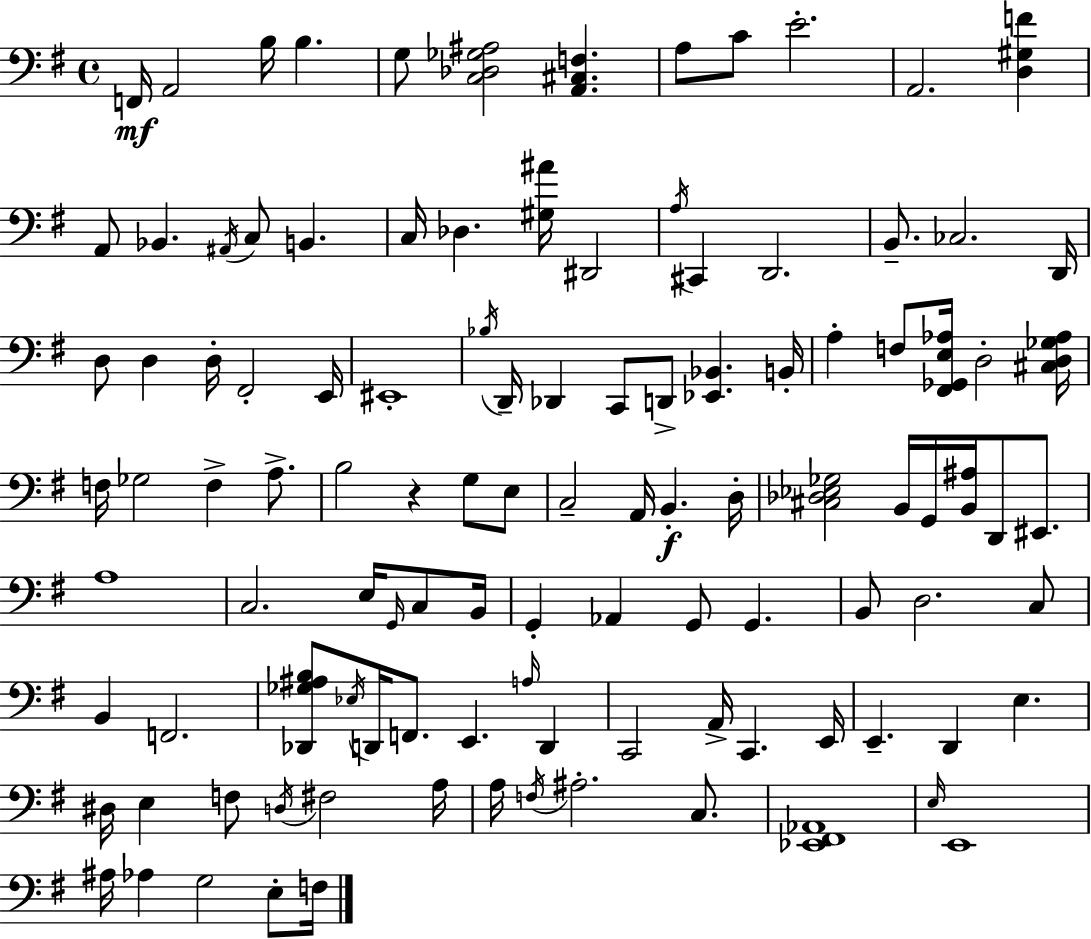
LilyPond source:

{
  \clef bass
  \time 4/4
  \defaultTimeSignature
  \key e \minor
  f,16\mf a,2 b16 b4. | g8 <c des ges ais>2 <a, cis f>4. | a8 c'8 e'2.-. | a,2. <d gis f'>4 | \break a,8 bes,4. \acciaccatura { ais,16 } c8 b,4. | c16 des4. <gis ais'>16 dis,2 | \acciaccatura { a16 } cis,4 d,2. | b,8.-- ces2. d,16 | \break d8 d4 d16-. fis,2-. e,16 | eis,1-. | \acciaccatura { bes16 } d,16-- des,4 c,8 d,8-> <ees, bes,>4. b,16-. | a4-. f8 <fis, ges, e aes>16 d2-. <cis d ges aes>16 | \break f16 ges2 f4-> a8.-> | b2 r4 g8 e8 | c2-- a,16 b,4.-.\f d16-. | <cis des ees ges>2 b,16 g,16 <b, ais>16 d,8 eis,8. | \break a1 | c2. e16 \grace { g,16 } c8 b,16 | g,4-. aes,4 g,8 g,4. | b,8 d2. c8 | \break b,4 f,2. | <des, ges ais b>8 \acciaccatura { ees16 } d,16 f,8. e,4. \grace { a16 } d,4 | c,2 a,16-> c,4. e,16 | e,4.-- d,4 e4. | \break dis16 e4 f8 \acciaccatura { d16 } fis2 a16 | a16 \acciaccatura { f16 } ais2.-. c8. | <ees, fis, aes,>1 | \grace { e16 } e,1 | \break ais16 aes4 g2 e8-. f16 | \bar "|."
}